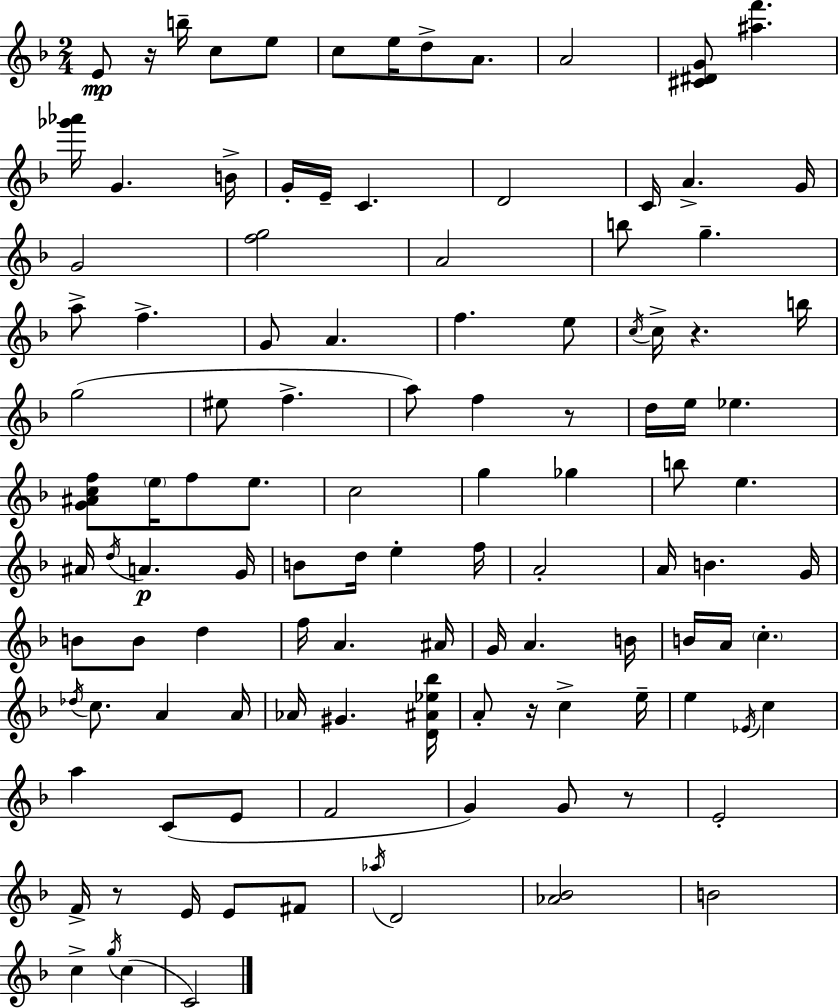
X:1
T:
M:2/4
L:1/8
K:F
!mp!E z/2 !tenuto!=b/2 c e | c e/2 !accent!d A3/2 | A4 | [^C^DG] [^af']3 |
[_g'_a']/2 =G3 !accent!=B/2 | .G/2 !tenuto!E/2 C3 | D4 | C/2 !accent!A3 G/2 |
G4 | [fg]4 | A4 | =b !tenuto!g3 |
!accent!a !accent!f3 | G A3 | f3 e | {/c/2} !accent!c/2 z3 =b/2 |
(g4 | ^e !accent!f3 | a) f2 z | d/2 e/2 _e3 |
[G^Acf] e/2 f e3/2 | c4 | g2 _g2 | =b e3 |
^A/2 {/d/2} !p!=A3 G/2 | =B d/2 .e2 f/2 | .A4 | A/2 =B3 G/2 |
=B =B d2 | f/2 A3 ^A/2 | G/2 A3 =B/2 | =B/2 A/2 .c3 |
{/_d/2} c3/2 A2 A/2 | _A/2 ^G3 [D^A_eb]/2 | .A z/2 !accent!c2 !tenuto!e/2 | e2 {/_E/2} c2 |
a2 (C E | F4 | G2) G z | .E4 |
!accent!F/2 z E/2 E ^F | {/_a/2} D4 | [_AB]4 | =B4 |
!accent!c2 {/g/2} (c2 | C4) |]